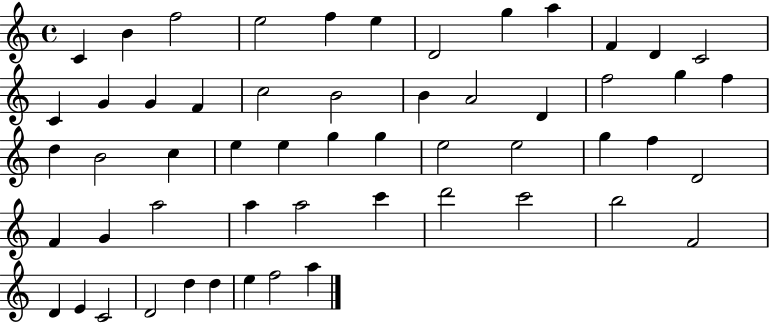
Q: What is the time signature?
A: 4/4